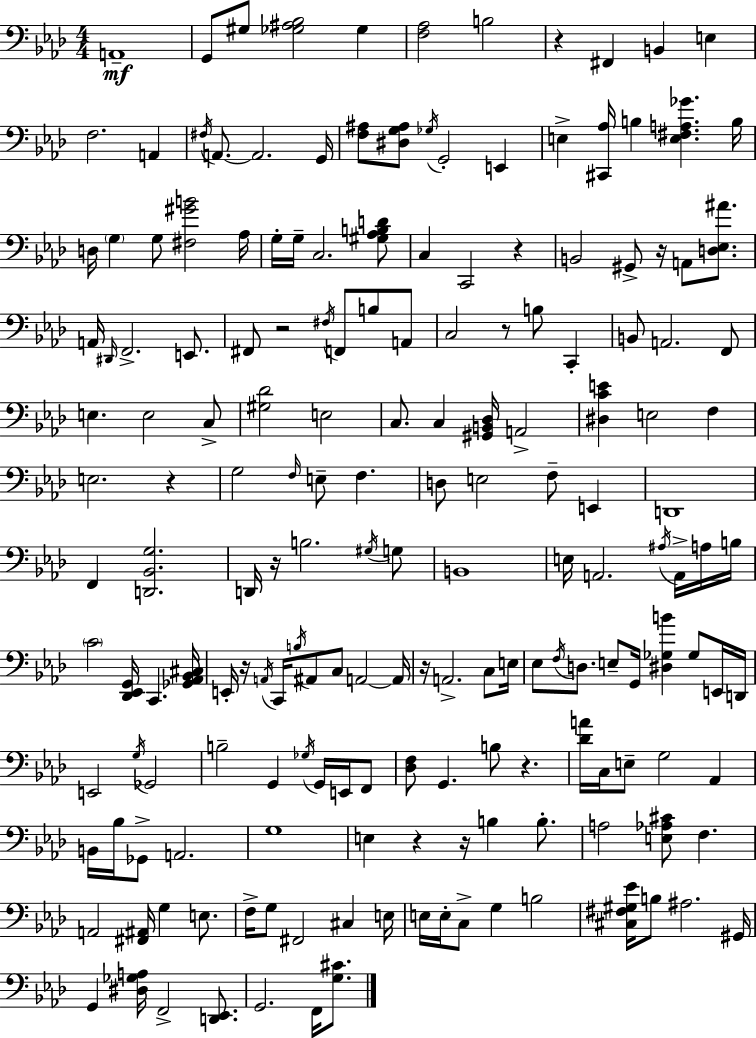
A2/w G2/e G#3/e [Gb3,A#3,Bb3]/h Gb3/q [F3,Ab3]/h B3/h R/q F#2/q B2/q E3/q F3/h. A2/q {F#3/s} A2/e. A2/h. G2/s [F3,A#3]/e [D#3,G3,A#3]/e {Gb3/s} G2/h E2/q E3/q [C#2,Ab3]/s B3/q [E3,F#3,A3,Gb4]/q. B3/s D3/s G3/q G3/e [F#3,G#4,B4]/h Ab3/s G3/s G3/s C3/h. [G#3,Ab3,B3,D4]/e C3/q C2/h R/q B2/h G#2/e R/s A2/e [D3,Eb3,A#4]/e. A2/s {D#2/s} F2/h. E2/e. F#2/e R/h {F#3/s} F2/e B3/e A2/e C3/h R/e B3/e C2/q B2/e A2/h. F2/e E3/q. E3/h C3/e [G#3,Db4]/h E3/h C3/e. C3/q [G#2,B2,Db3]/s A2/h [D#3,C4,E4]/q E3/h F3/q E3/h. R/q G3/h {F3/s} E3/e F3/q. D3/e E3/h F3/e E2/q D2/w F2/q [D2,Bb2,G3]/h. D2/s R/s B3/h. {G#3/s} G3/e B2/w E3/s A2/h. {A#3/s} A2/s A3/s B3/s C4/h [Db2,Eb2,G2]/s C2/q. [Gb2,Ab2,Bb2,C#3]/s E2/s R/s {A2/s} C2/s {B3/s} A#2/e C3/e A2/h A2/s R/s A2/h. C3/e E3/s Eb3/e {F3/s} D3/e. E3/e G2/s [D#3,Gb3,B4]/q Gb3/e E2/s D2/s E2/h {G3/s} Gb2/h B3/h G2/q {Gb3/s} G2/s E2/s F2/e [Db3,F3]/e G2/q. B3/e R/q. [Db4,A4]/s C3/s E3/e G3/h Ab2/q B2/s Bb3/s Gb2/e A2/h. G3/w E3/q R/q R/s B3/q B3/e. A3/h [E3,Ab3,C#4]/e F3/q. A2/h [F#2,A#2]/s G3/q E3/e. F3/s G3/e F#2/h C#3/q E3/s E3/s E3/s C3/e G3/q B3/h [C#3,F#3,G#3,Eb4]/s B3/e A#3/h. G#2/s G2/q [D#3,Gb3,A3]/s F2/h [D2,Eb2]/e. G2/h. F2/s [G3,C#4]/e.